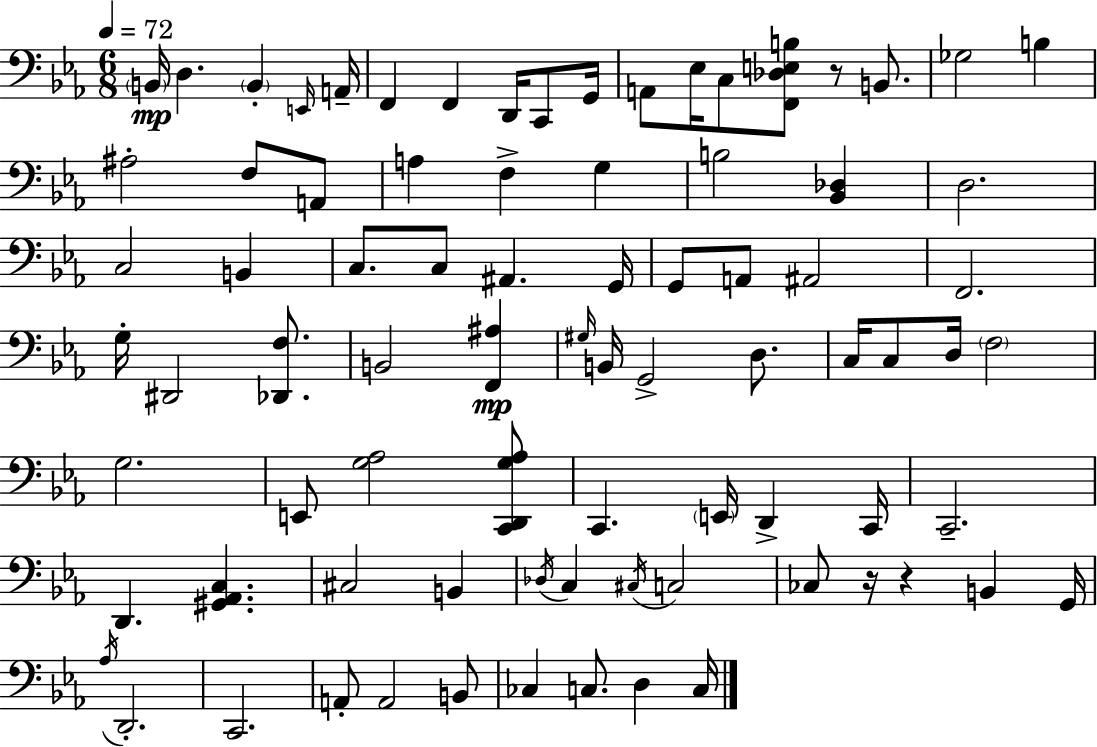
{
  \clef bass
  \numericTimeSignature
  \time 6/8
  \key ees \major
  \tempo 4 = 72
  \parenthesize b,16\mp d4. \parenthesize b,4-. \grace { e,16 } a,16-- | f,4 f,4 d,16 c,8 g,16 | a,8 ees16 c8 <f, des e b>8 r8 b,8. | ges2 b4 | \break ais2-. f8 a,8 | a4 f4-> g4 | b2 <bes, des>4 | d2. | \break c2 b,4 | c8. c8 ais,4. g,16 | g,8 a,8 ais,2 | f,2. | \break g16-. dis,2 <des, f>8. | b,2 <f, ais>4\mp | \grace { gis16 } b,16 g,2-> d8. | c16 c8 d16 \parenthesize f2 | \break g2. | e,8 <g aes>2 <c, d, g aes>8 | c,4. \parenthesize e,16 d,4-> c,16 | c,2.-- | \break d,4. <gis, aes, c>4. | cis2 b,4 | \acciaccatura { des16 } c4 \acciaccatura { cis16 } c2 | ces8 r16 r4 b,4 g,16 | \break \acciaccatura { aes16 } d,2.-. | c,2. | a,8-. a,2 b,8 | ces4 c8. d4 c16 | \break \bar "|."
}